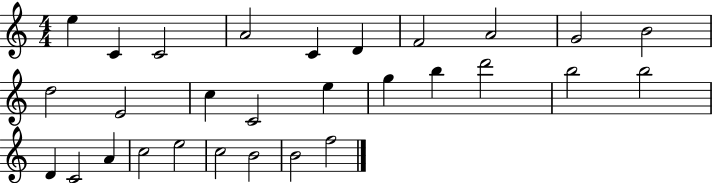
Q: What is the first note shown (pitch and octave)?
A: E5